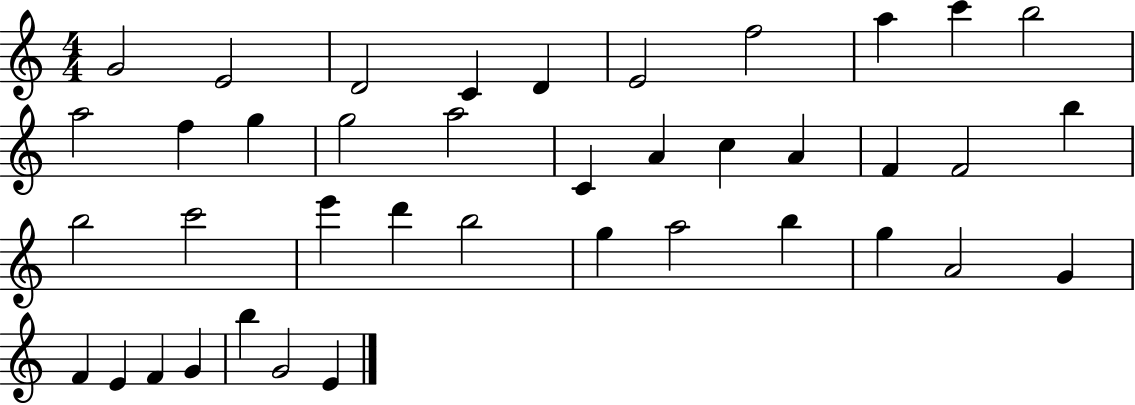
G4/h E4/h D4/h C4/q D4/q E4/h F5/h A5/q C6/q B5/h A5/h F5/q G5/q G5/h A5/h C4/q A4/q C5/q A4/q F4/q F4/h B5/q B5/h C6/h E6/q D6/q B5/h G5/q A5/h B5/q G5/q A4/h G4/q F4/q E4/q F4/q G4/q B5/q G4/h E4/q